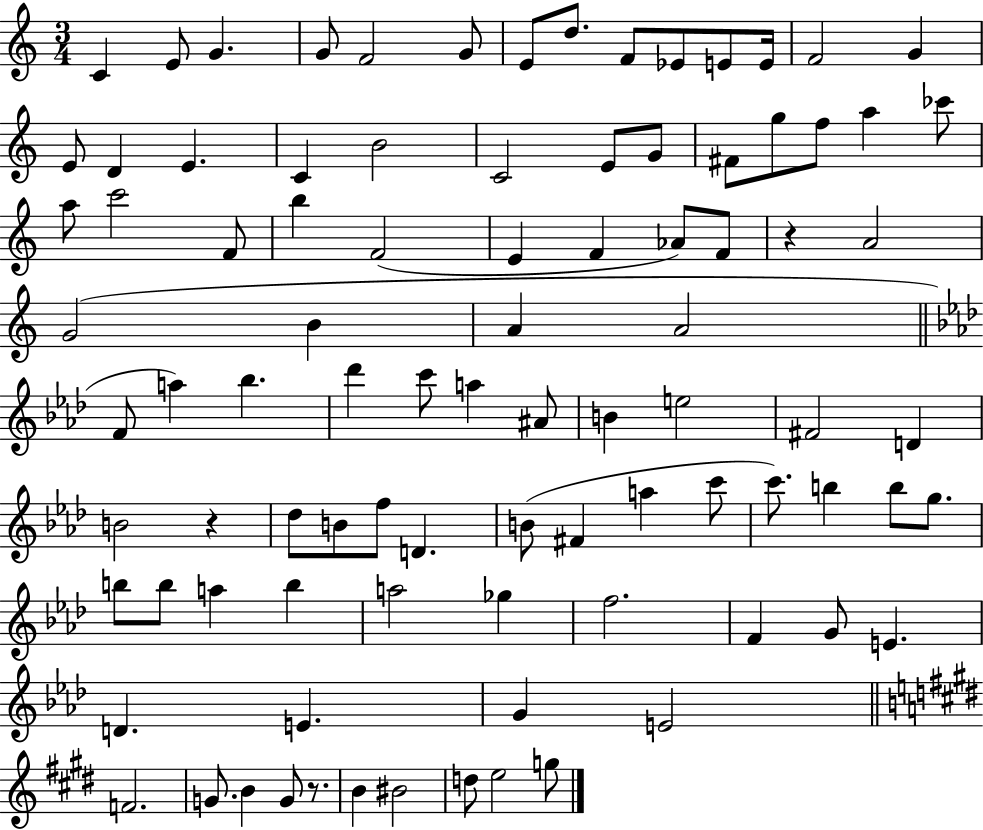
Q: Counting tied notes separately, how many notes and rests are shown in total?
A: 91